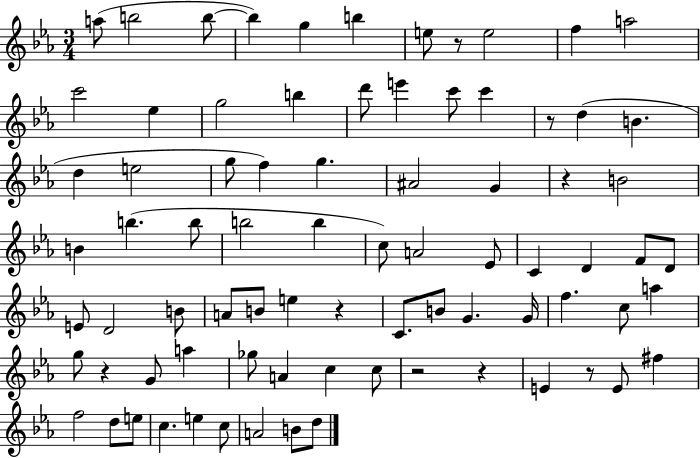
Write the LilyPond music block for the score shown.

{
  \clef treble
  \numericTimeSignature
  \time 3/4
  \key ees \major
  a''8( b''2 b''8~ | b''4) g''4 b''4 | e''8 r8 e''2 | f''4 a''2 | \break c'''2 ees''4 | g''2 b''4 | d'''8 e'''4 c'''8 c'''4 | r8 d''4( b'4. | \break d''4 e''2 | g''8 f''4) g''4. | ais'2 g'4 | r4 b'2 | \break b'4 b''4.( b''8 | b''2 b''4 | c''8) a'2 ees'8 | c'4 d'4 f'8 d'8 | \break e'8 d'2 b'8 | a'8 b'8 e''4 r4 | c'8. b'8 g'4. g'16 | f''4. c''8 a''4 | \break g''8 r4 g'8 a''4 | ges''8 a'4 c''4 c''8 | r2 r4 | e'4 r8 e'8 fis''4 | \break f''2 d''8 e''8 | c''4. e''4 c''8 | a'2 b'8 d''8 | \bar "|."
}